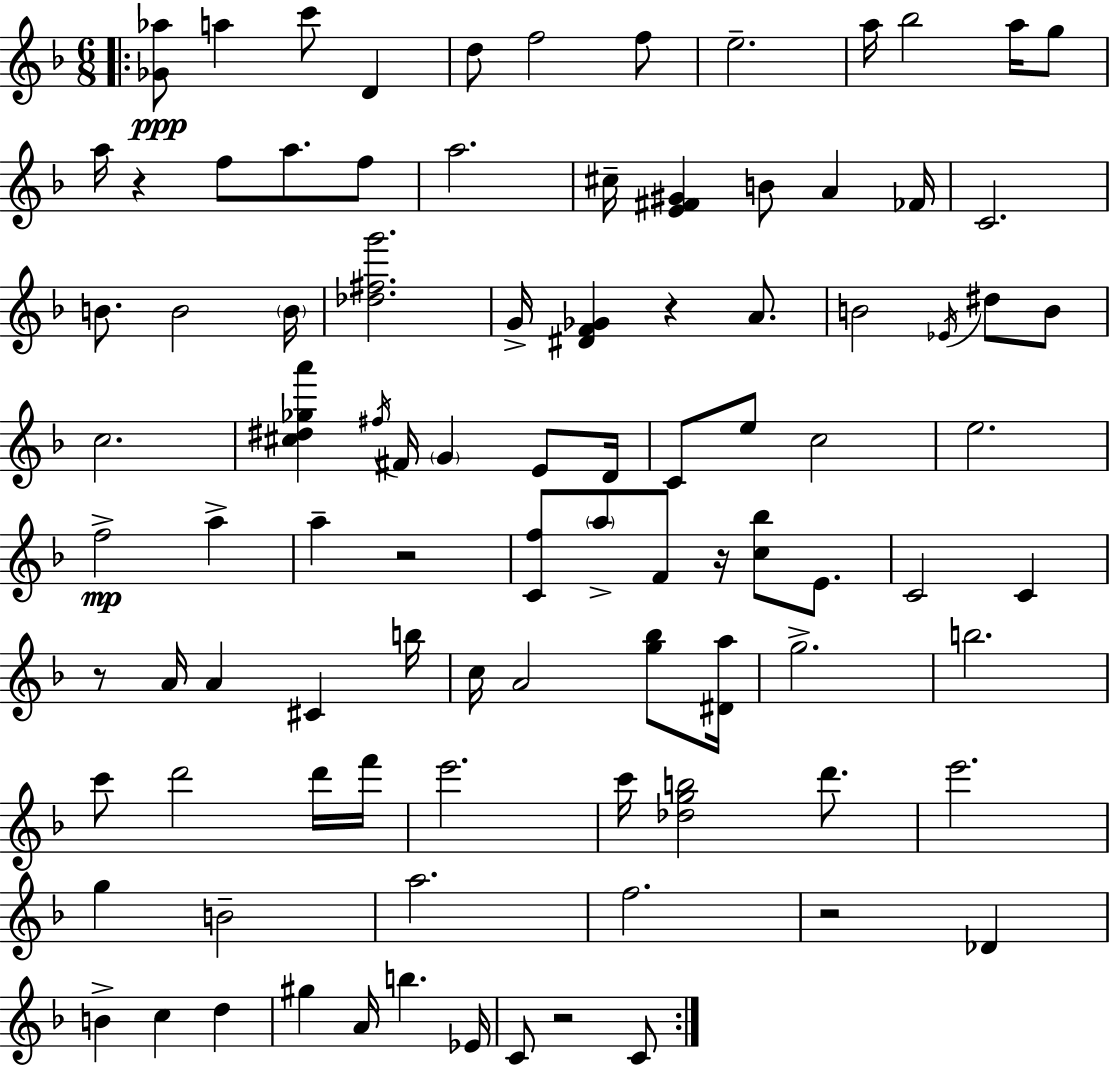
[Gb4,Ab5]/e A5/q C6/e D4/q D5/e F5/h F5/e E5/h. A5/s Bb5/h A5/s G5/e A5/s R/q F5/e A5/e. F5/e A5/h. C#5/s [E4,F#4,G#4]/q B4/e A4/q Fb4/s C4/h. B4/e. B4/h B4/s [Db5,F#5,G6]/h. G4/s [D#4,F4,Gb4]/q R/q A4/e. B4/h {Eb4/s} D#5/e B4/e C5/h. [C#5,D#5,Gb5,A6]/q {F#5/s} F#4/s G4/q E4/e D4/s C4/e E5/e C5/h E5/h. F5/h A5/q A5/q R/h [C4,F5]/e A5/e F4/e R/s [C5,Bb5]/e E4/e. C4/h C4/q R/e A4/s A4/q C#4/q B5/s C5/s A4/h [G5,Bb5]/e [D#4,A5]/s G5/h. B5/h. C6/e D6/h D6/s F6/s E6/h. C6/s [Db5,G5,B5]/h D6/e. E6/h. G5/q B4/h A5/h. F5/h. R/h Db4/q B4/q C5/q D5/q G#5/q A4/s B5/q. Eb4/s C4/e R/h C4/e